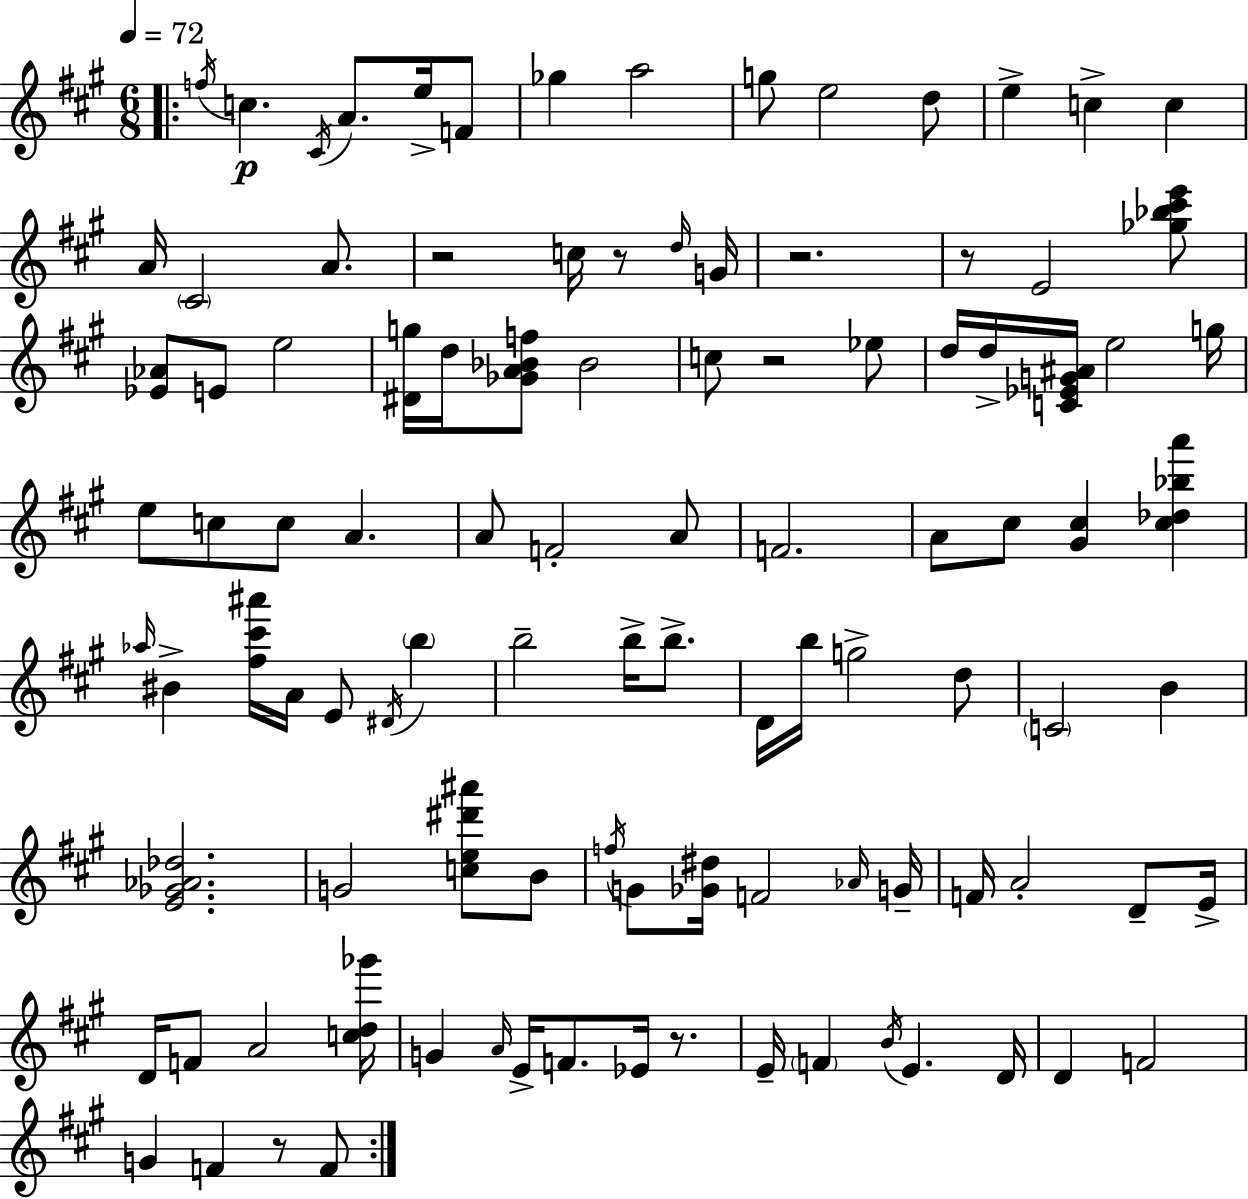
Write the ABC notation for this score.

X:1
T:
M:6/8
L:1/8
Q:1/4=72
K:A
|: {/=f/2} !p!=c3 {/^C/2} A3/2 !accent!e/2 =F | _g2 a4 | =g e4 d | !accent!e2 !accent!=c2 =c2 |
A/2 C4 A3/2 | z4 =c/2 z {d/2} =G/2 | z6 | z E4 [_g_bc'e'] |
[_E_A] =E =e4 | [^D=g]/2 =d/2 [_GA_B=f] _B4 | =c z4 _e | d/2 !accent!d/2 [=C_E=G^A]/2 =e4 =g/2 |
e =c =c A3 | A .=F4 A | =F6 | A c [Gc]2 [c_d_ba']2 |
{_a/2} !accent!^B2 [fc'^a']/2 =A/2 E {/^D/2} =b2 | !tenuto!b4 !accent!b/2 !accent!b3/2 | D/2 b/2 !accent!=g4 d | =C4 B2 |
[E_G_A_d]6 | =G4 [=ce^d'^a'] B | {/=f/2} =G [_G^d]/2 =F4 {_A/2} !tenuto!=G/2 | =F/2 .A4 !tenuto!D !accent!E/2 |
D/2 =F A4 [=cd_g']/2 | =G2 {A/2} !accent!E/2 =F3/2 _E/2 z3/2 | !tenuto!E/2 =F2 {/B/2} E3 D/2 | D2 =F4 |
=G2 =F2 z =F :|